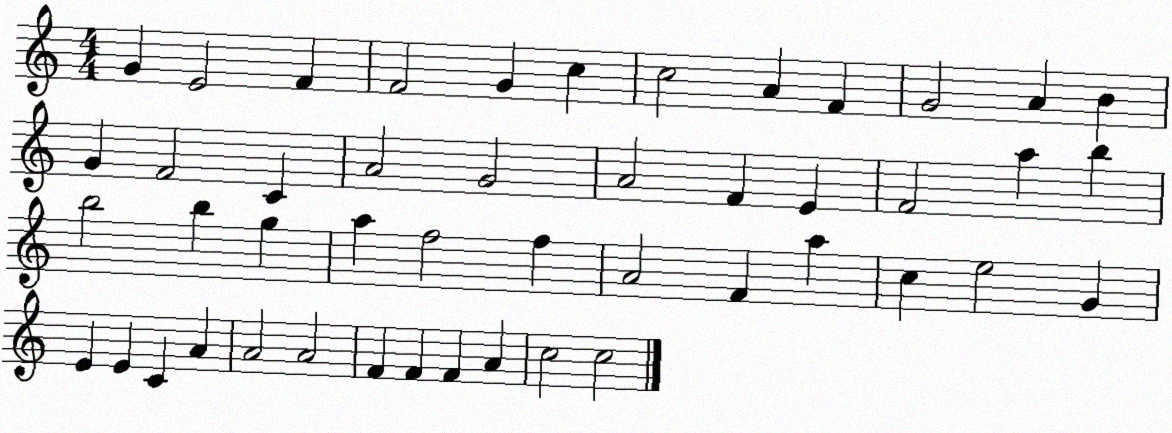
X:1
T:
M:4/4
L:1/8
K:C
G2 E4 F2 | F4 G2 c2 | c4 A2 F2 | G4 A2 B2 |
G2 F4 C2 | A4 G4 | A4 F2 E2 | F4 a2 b2 |
b4 b2 g2 | a2 f4 f2 | A4 F2 a2 | c2 e4 G2 |
E2 E2 C2 A2 | A4 A4 | F2 F2 F2 A2 | c4 c4 |]